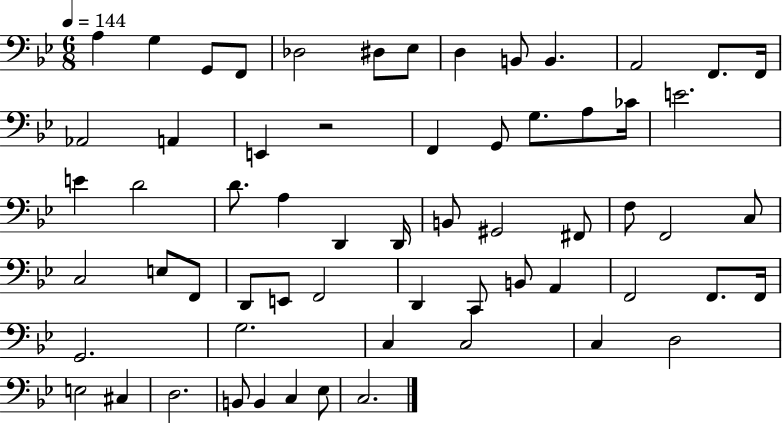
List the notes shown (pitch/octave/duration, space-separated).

A3/q G3/q G2/e F2/e Db3/h D#3/e Eb3/e D3/q B2/e B2/q. A2/h F2/e. F2/s Ab2/h A2/q E2/q R/h F2/q G2/e G3/e. A3/e Cb4/s E4/h. E4/q D4/h D4/e. A3/q D2/q D2/s B2/e G#2/h F#2/e F3/e F2/h C3/e C3/h E3/e F2/e D2/e E2/e F2/h D2/q C2/e B2/e A2/q F2/h F2/e. F2/s G2/h. G3/h. C3/q C3/h C3/q D3/h E3/h C#3/q D3/h. B2/e B2/q C3/q Eb3/e C3/h.